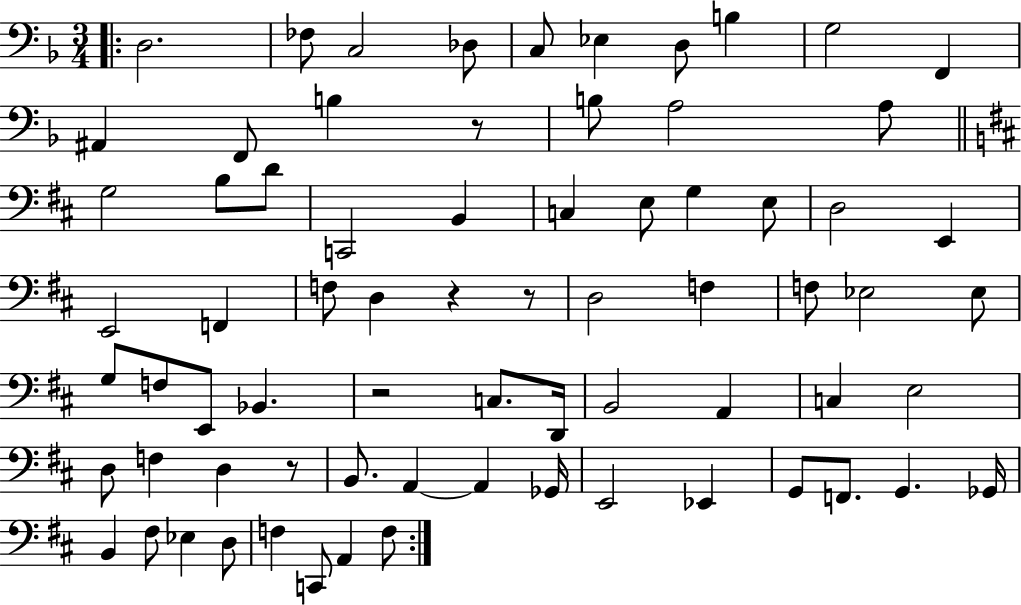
{
  \clef bass
  \numericTimeSignature
  \time 3/4
  \key f \major
  \repeat volta 2 { \bar ".|:" d2. | fes8 c2 des8 | c8 ees4 d8 b4 | g2 f,4 | \break ais,4 f,8 b4 r8 | b8 a2 a8 | \bar "||" \break \key b \minor g2 b8 d'8 | c,2 b,4 | c4 e8 g4 e8 | d2 e,4 | \break e,2 f,4 | f8 d4 r4 r8 | d2 f4 | f8 ees2 ees8 | \break g8 f8 e,8 bes,4. | r2 c8. d,16 | b,2 a,4 | c4 e2 | \break d8 f4 d4 r8 | b,8. a,4~ a,4 ges,16 | e,2 ees,4 | g,8 f,8. g,4. ges,16 | \break b,4 fis8 ees4 d8 | f4 c,8 a,4 f8 | }
}